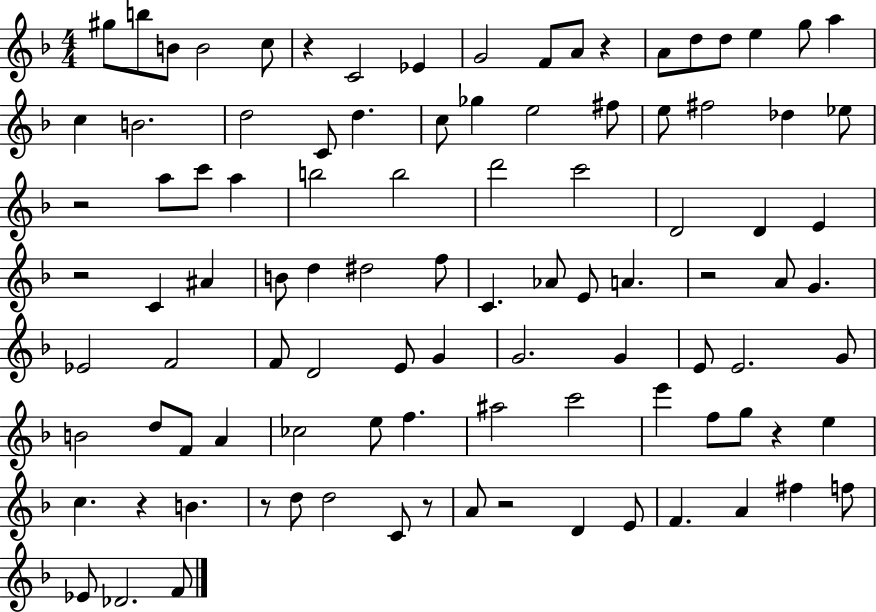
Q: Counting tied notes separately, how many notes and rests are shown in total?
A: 100